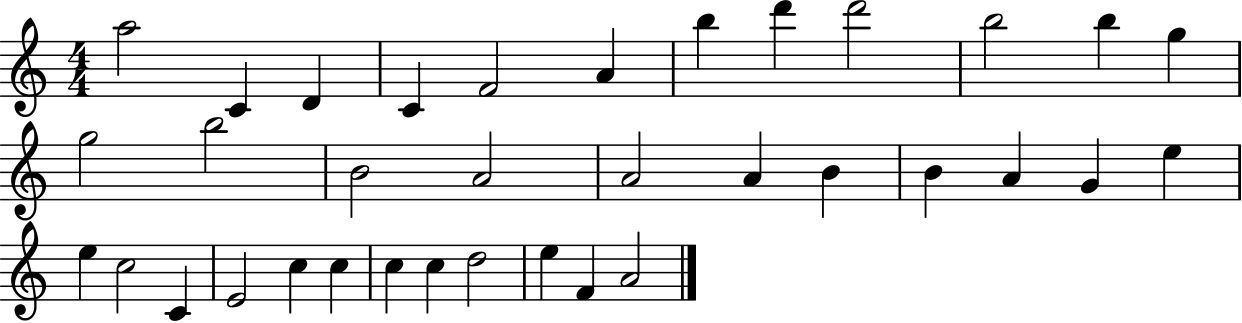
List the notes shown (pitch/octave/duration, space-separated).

A5/h C4/q D4/q C4/q F4/h A4/q B5/q D6/q D6/h B5/h B5/q G5/q G5/h B5/h B4/h A4/h A4/h A4/q B4/q B4/q A4/q G4/q E5/q E5/q C5/h C4/q E4/h C5/q C5/q C5/q C5/q D5/h E5/q F4/q A4/h